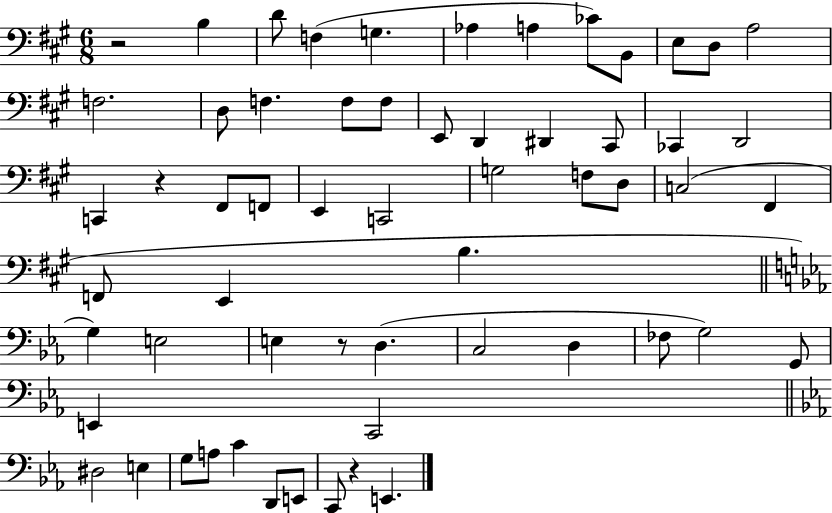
{
  \clef bass
  \numericTimeSignature
  \time 6/8
  \key a \major
  r2 b4 | d'8 f4( g4. | aes4 a4 ces'8) b,8 | e8 d8 a2 | \break f2. | d8 f4. f8 f8 | e,8 d,4 dis,4 cis,8 | ces,4 d,2 | \break c,4 r4 fis,8 f,8 | e,4 c,2 | g2 f8 d8 | c2( fis,4 | \break f,8 e,4 b4. | \bar "||" \break \key ees \major g4) e2 | e4 r8 d4.( | c2 d4 | fes8 g2) g,8 | \break e,4 c,2 | \bar "||" \break \key c \minor dis2 e4 | g8 a8 c'4 d,8 e,8 | c,8 r4 e,4. | \bar "|."
}